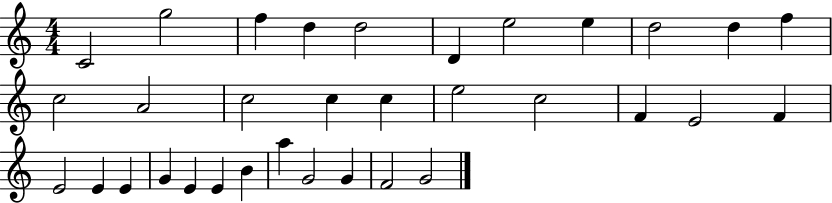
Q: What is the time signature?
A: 4/4